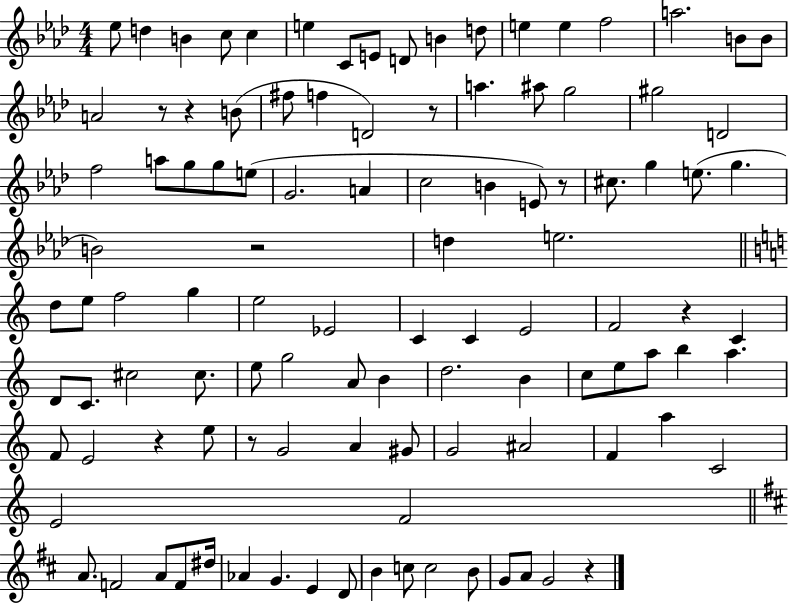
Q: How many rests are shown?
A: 9